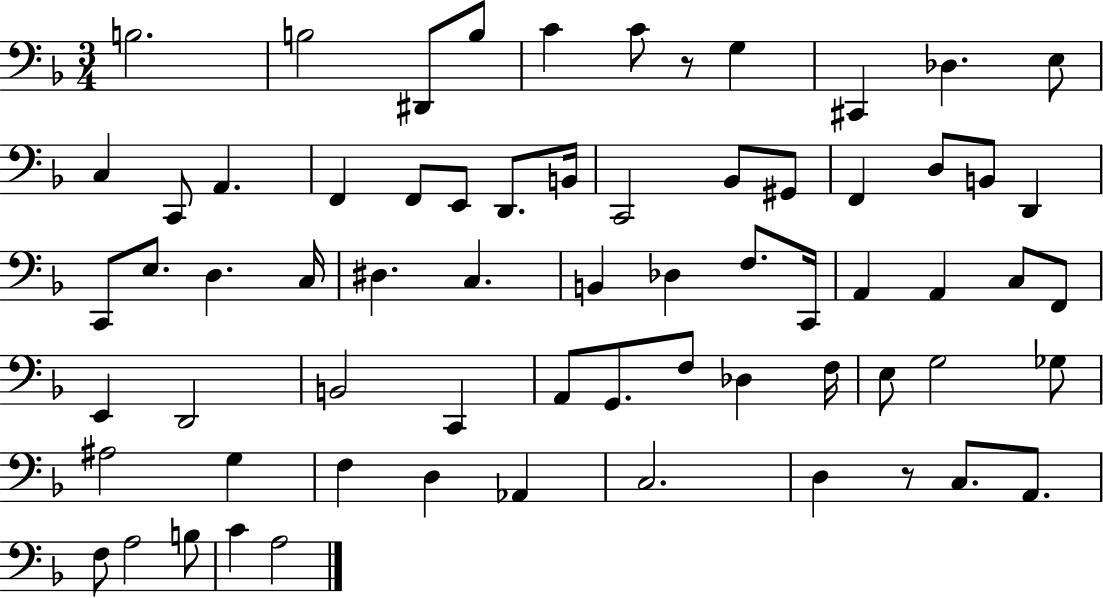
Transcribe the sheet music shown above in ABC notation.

X:1
T:
M:3/4
L:1/8
K:F clef=bass
=B,6 | =B,4 ^D,, =B, | C2 C z G,2 | ^C,,2 _D,3 E, |
C,2 C,, A,,3 | F,,2 F,, E,, D,,3/2 =B,,/2 | C,,4 B,, ^G,, | F,,2 D, =B,, D,,2 |
C,, E,3/2 D,3 C,/2 | ^D,3 C,3 | =B,,2 _D,2 F,3/2 C,,/2 | A,,2 A,,2 C, F,, |
E,,2 D,,4 | =B,,4 C,,2 | A,, G,,3/2 F, _D,2 F,/2 | E, G,4 _G, |
^A,4 G,2 | F,2 D,2 _A,,2 | C,6 | D,2 z C,3/2 A,,3/2 |
F, A,4 =B, | C2 A,4 |]